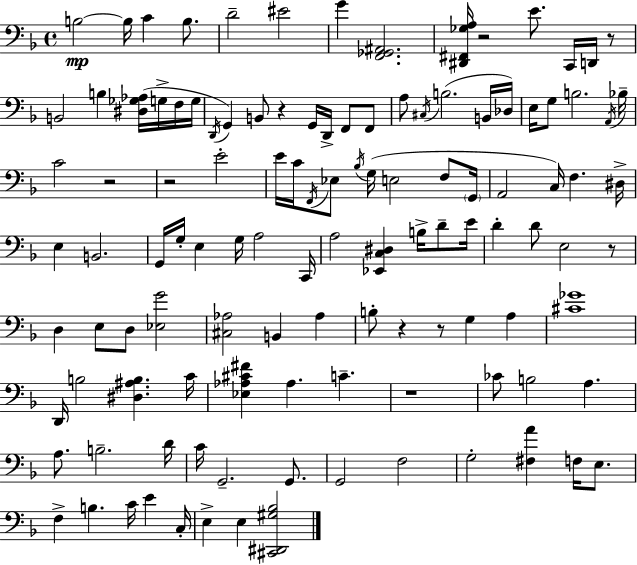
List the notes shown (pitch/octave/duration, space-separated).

B3/h B3/s C4/q B3/e. D4/h E#4/h G4/q [F2,Gb2,A#2]/h. [D#2,F#2,Gb3,A3]/s R/h E4/e. C2/s D2/s R/e B2/h B3/q [D#3,Gb3,Ab3]/s G3/s F3/s G3/s {D2/s} G2/q B2/e R/q G2/s D2/s F2/e F2/e A3/e {C#3/s} B3/h. B2/s Db3/s E3/s G3/e B3/h. {A2/s} Bb3/s C4/h R/h R/h E4/h E4/s C4/s {F2/s} Eb3/e {Bb3/s} G3/s E3/h F3/e G2/s A2/h C3/s F3/q. D#3/s E3/q B2/h. G2/s G3/s E3/q G3/s A3/h C2/s A3/h [Eb2,C3,D#3]/q B3/s D4/e E4/s D4/q D4/e E3/h R/e D3/q E3/e D3/e [Eb3,G4]/h [C#3,Ab3]/h B2/q Ab3/q B3/e R/q R/e G3/q A3/q [C#4,Gb4]/w D2/s B3/h [D#3,A#3,B3]/q. C4/s [Eb3,Ab3,C#4,F#4]/q Ab3/q. C4/q. R/w Cb4/e B3/h A3/q. A3/e. B3/h. D4/s C4/s G2/h. G2/e. G2/h F3/h G3/h [F#3,A4]/q F3/s E3/e. F3/q B3/q. C4/s E4/q C3/s E3/q E3/q [C#2,D#2,G#3,Bb3]/h